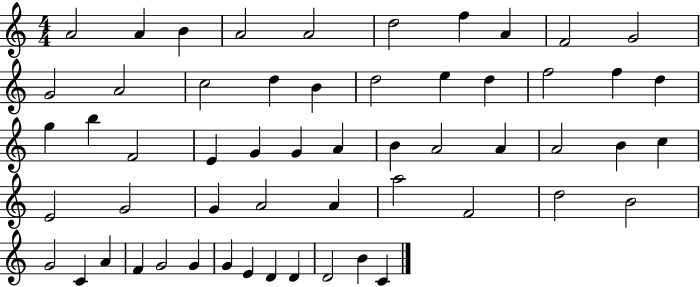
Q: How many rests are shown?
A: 0